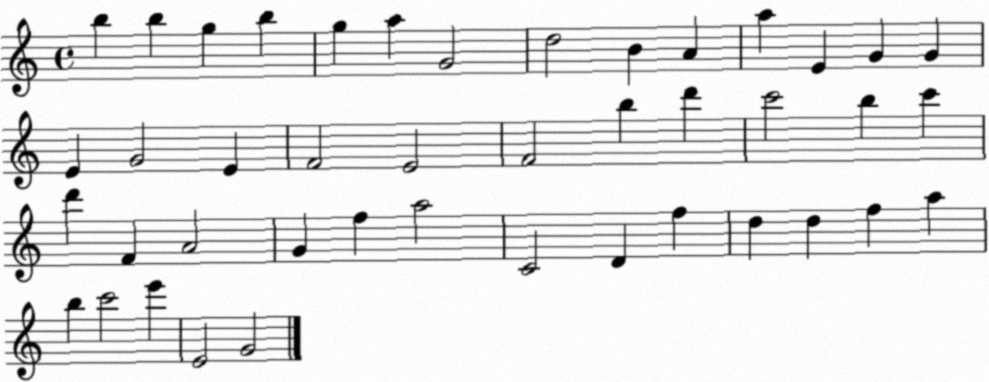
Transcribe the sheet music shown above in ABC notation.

X:1
T:
M:C
L:1/8
K:C
b2 b2 g2 b2 | g2 a2 G4 | d4 B2 A2 | a2 E2 G2 G2 |
E2 G4 E2 | F4 E4 | F4 b2 d'2 | c'4 b2 c'2 |
d'2 F2 A4 | G2 f2 a4 | C4 D2 f2 | d2 d2 f2 a2 |
b2 c'4 e'2 | E4 G4 |]